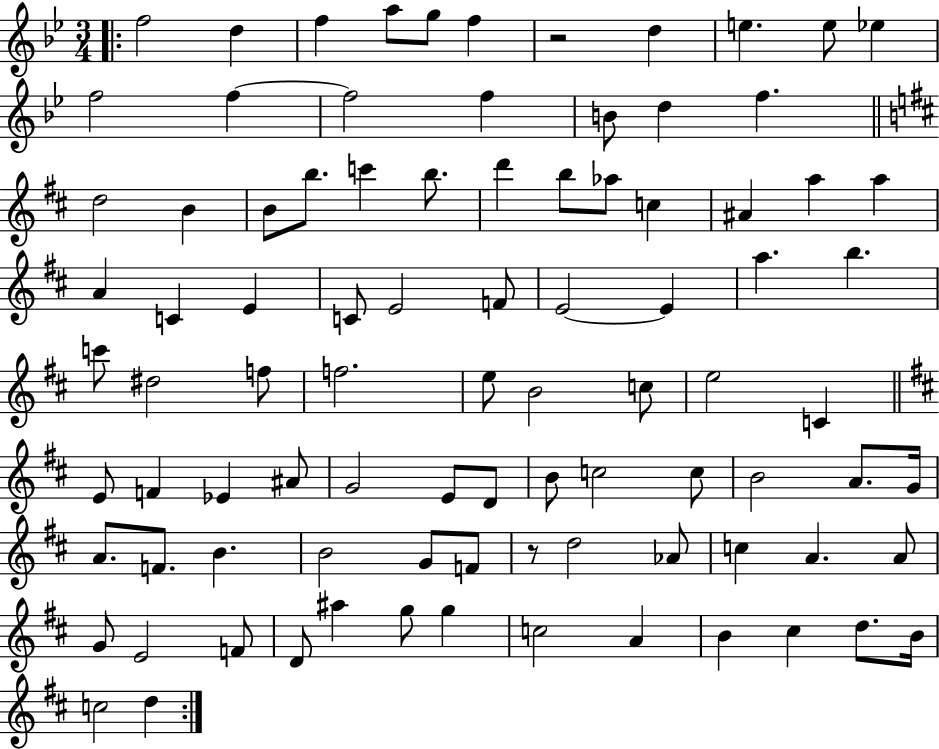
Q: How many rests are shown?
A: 2